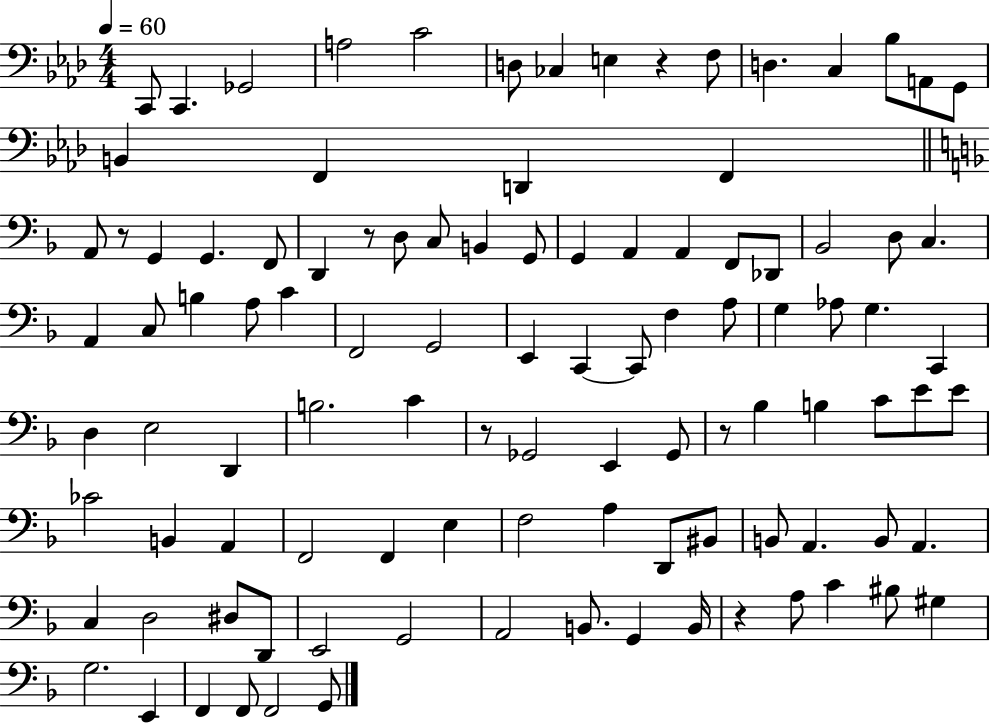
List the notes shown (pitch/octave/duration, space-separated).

C2/e C2/q. Gb2/h A3/h C4/h D3/e Cb3/q E3/q R/q F3/e D3/q. C3/q Bb3/e A2/e G2/e B2/q F2/q D2/q F2/q A2/e R/e G2/q G2/q. F2/e D2/q R/e D3/e C3/e B2/q G2/e G2/q A2/q A2/q F2/e Db2/e Bb2/h D3/e C3/q. A2/q C3/e B3/q A3/e C4/q F2/h G2/h E2/q C2/q C2/e F3/q A3/e G3/q Ab3/e G3/q. C2/q D3/q E3/h D2/q B3/h. C4/q R/e Gb2/h E2/q Gb2/e R/e Bb3/q B3/q C4/e E4/e E4/e Cb4/h B2/q A2/q F2/h F2/q E3/q F3/h A3/q D2/e B#2/e B2/e A2/q. B2/e A2/q. C3/q D3/h D#3/e D2/e E2/h G2/h A2/h B2/e. G2/q B2/s R/q A3/e C4/q B#3/e G#3/q G3/h. E2/q F2/q F2/e F2/h G2/e